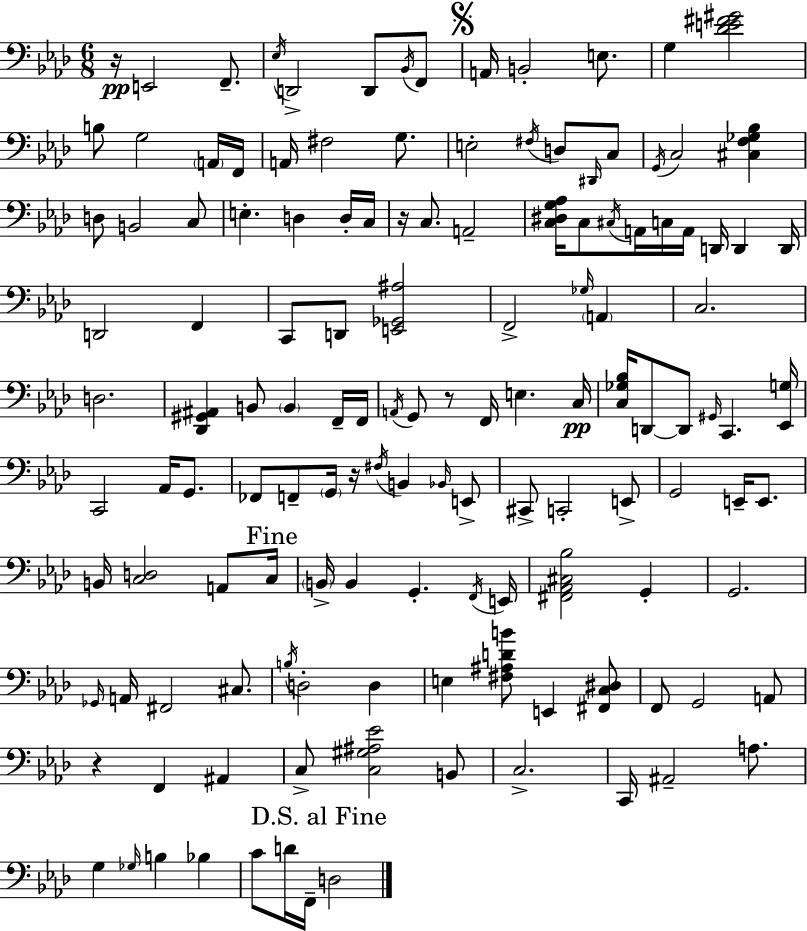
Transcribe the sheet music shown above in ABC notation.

X:1
T:
M:6/8
L:1/8
K:Fm clef=bass
!pp!z/2 =E,,4 !tenuto!F,,3/2 | {/E,/2} !accent!=D,,4 =D,, {/B,,/2} F,, !segno!| =A,,/2 .=B,,4 =E,3/2 | G,2 [D=E^F^G]4 |
=B, G,4 =A,,/2 F,,/2 | =A,,/2 ^F,4 G,3/2 | .=E,4 {/^F,/2} =D, {^D,,/2} C, | {/G,,/2} C,4 [^C,F,_G,B,]2 |
=D, =B,,4 C, | .=E,3 =D,2 .=D,/2 C,/2 | z/2 C,3/2 !tenuto!=A,,4 | [C,^D,G,A,]/2 C, {/^C,/2} =A,,/2 =C,/2 =A,,/2 =D,,/2 =D,,2 =D,,/2 |
=D,,4 F,,2 | C,, =D,, [=E,,_G,,^A,]4 | !accent!F,,4 {_G,/2} =A,,2 | C,6 |
=D,6 | [D,,^G,,^A,,]2 =B,, =B,,2 !tenuto!F,,/2 F,,/2 | {/=A,,/2} G,, z F,,/2 =E,3 !pp!C,/2 | [C,_G,B,]/2 =D,,- =D,, {^G,,/2} C,,3 [E,,=G,]/2 |
C,,4 A,,/2 G,,3/2 | _F,, !tenuto!=F,, G,,/2 z/2 {/^F,/2} =B,,2 {_B,,/2} !accent!=E,, | !accent!^C,, .=C,,4 !accent!=E,, | G,,4 !tenuto!=E,,/2 =E,,3/2 |
=B,,/2 [C,=D,]4 =A,, C,/2 "^Fine"| !accent!=B,,/2 =B,,2 .G,,3 {/F,,/2} =E,,/2 | [^F,,A,,^C,B,]4 .G,,2 | G,,6 |
{_G,,/2} =A,,/2 ^F,,4 ^C,3/2 | {/=B,/2} .=D,4 =D,2 | =E,2 [^F,^A,=D=B] =E,,2 [^F,,C,^D,] | F,, G,,4 =A,, |
z2 F,,2 ^A,,2 | !accent!C, [C,^G,^A,E]4 =B,, | !accent!C,6 | C,,/2 !tenuto!^A,,4 =A,3/2 |
G,2 {_G,/2} =B,2 _B,2 | C =D/2 !tenuto!F,,/2 =D,4 "^D.S. al Fine"|]